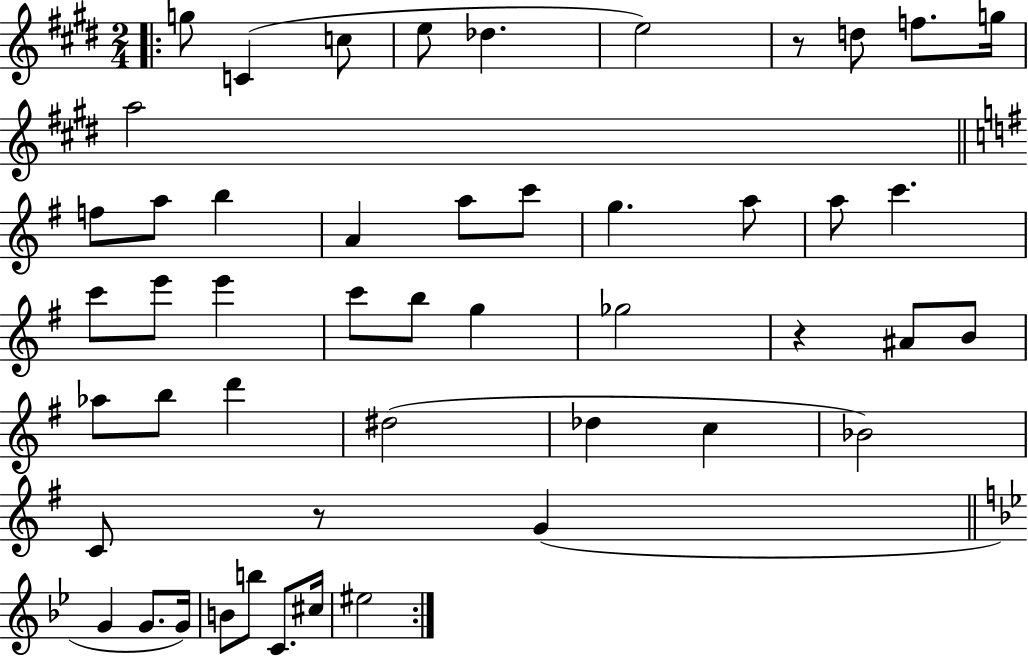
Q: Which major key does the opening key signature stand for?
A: E major